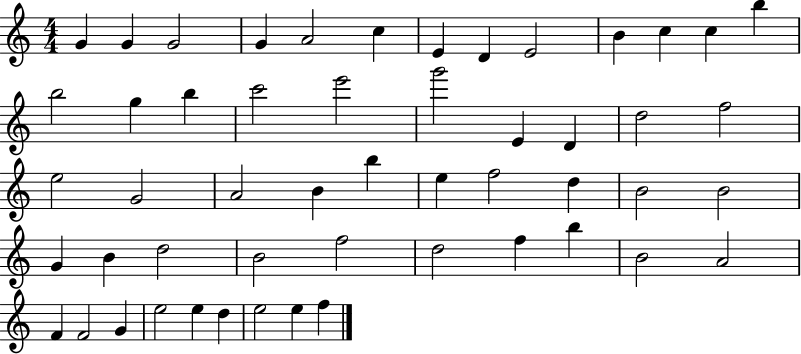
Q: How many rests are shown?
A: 0